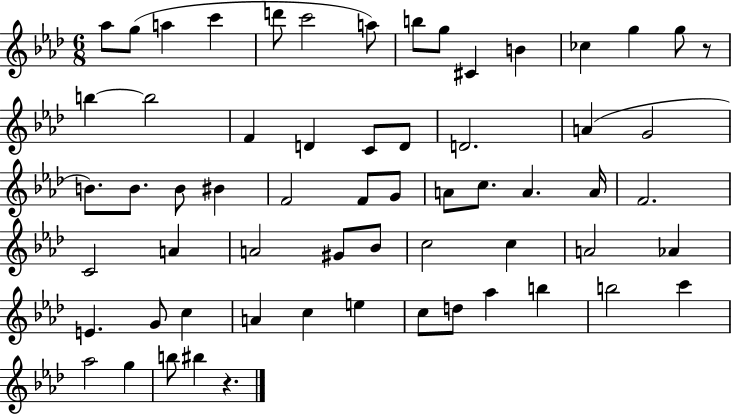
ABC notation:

X:1
T:
M:6/8
L:1/8
K:Ab
a (g =a2 c'2 | =d' c'4 =a) | =b g ^C2 =B2 | _c2 g2 g z |
=b2- =b4 | F2 =D2 C =D | =D6 | (=A2 G4 |
=B3/2) =B3/2 =B ^B2 | F4 F G | =A c3/2 =A3 =A/2 | F6 |
C4 =A2 | =A4 ^G B | c4 c2 | =A4 _A2 |
=E3 G c2 | =A2 c2 =e2 | c =d a2 =b2 | =b4 c'2 |
a4 g2 | =b ^b2 z3 |]